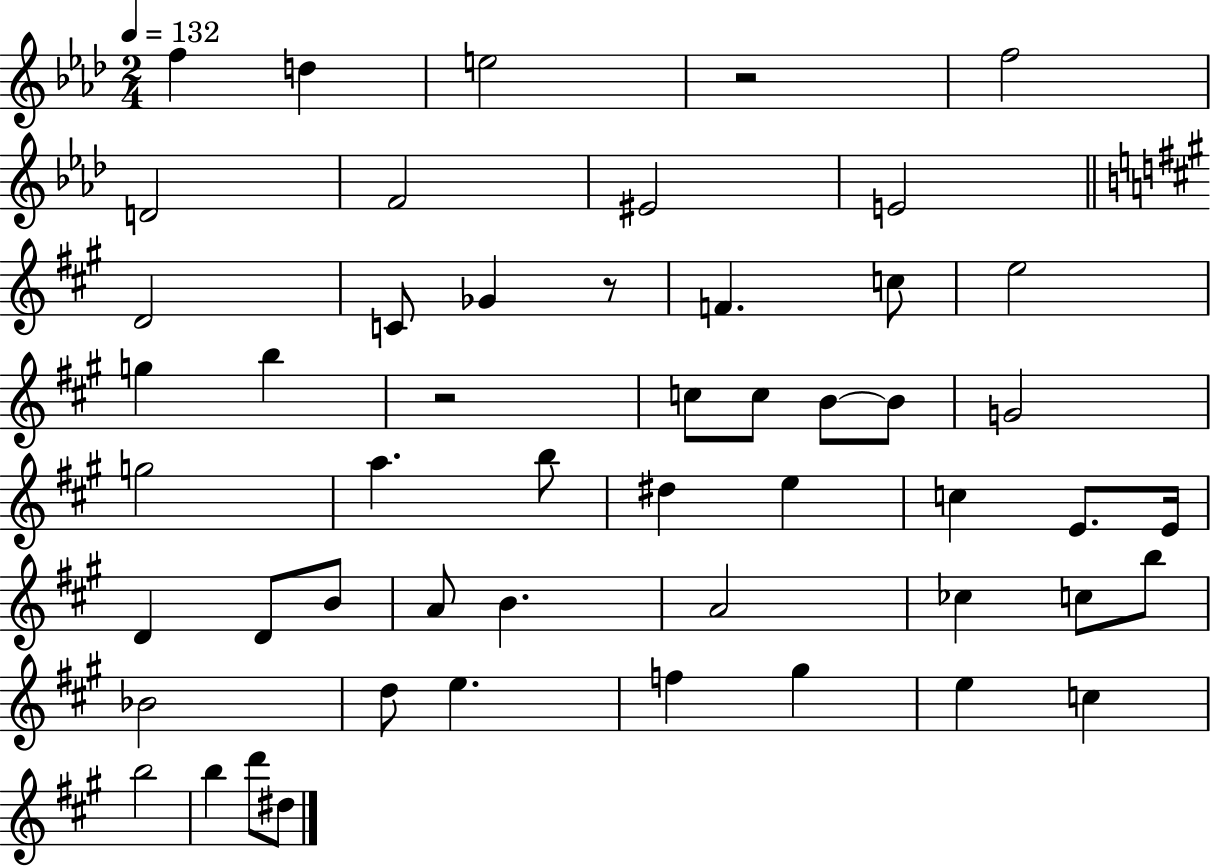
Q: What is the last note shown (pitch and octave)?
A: D#5